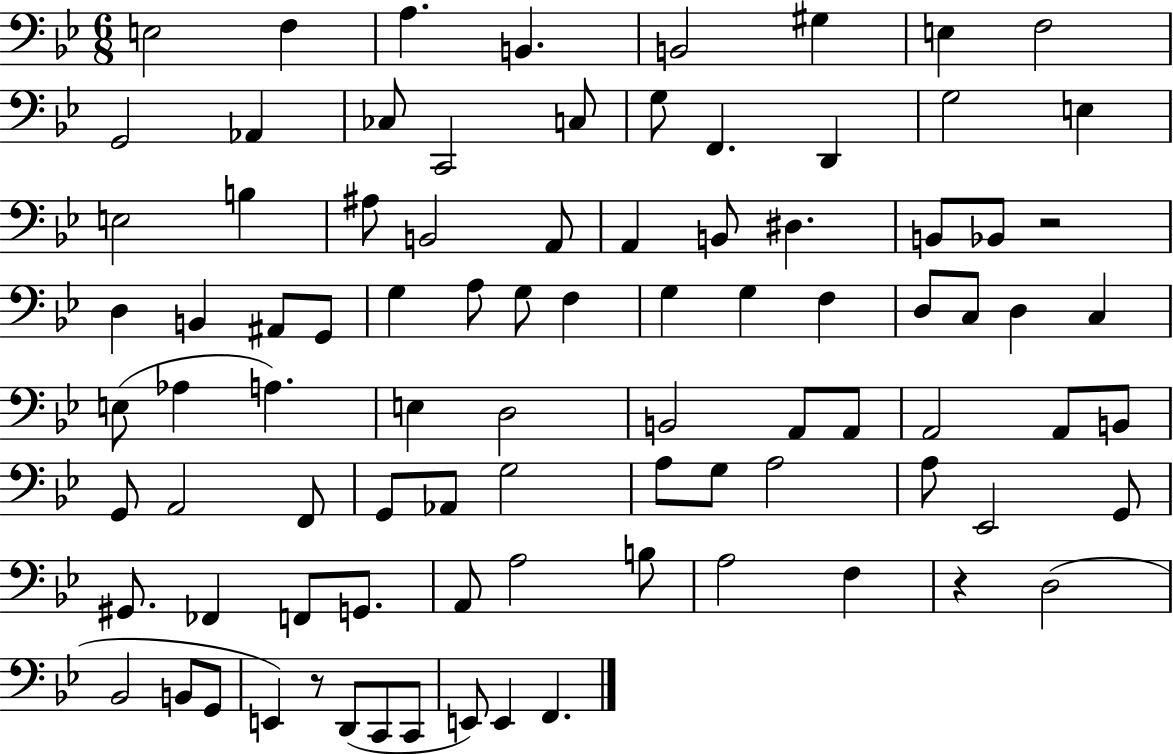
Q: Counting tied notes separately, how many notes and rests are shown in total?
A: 89